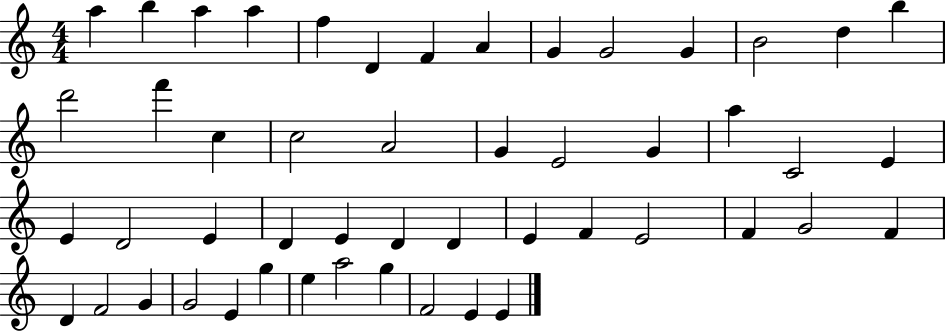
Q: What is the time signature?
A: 4/4